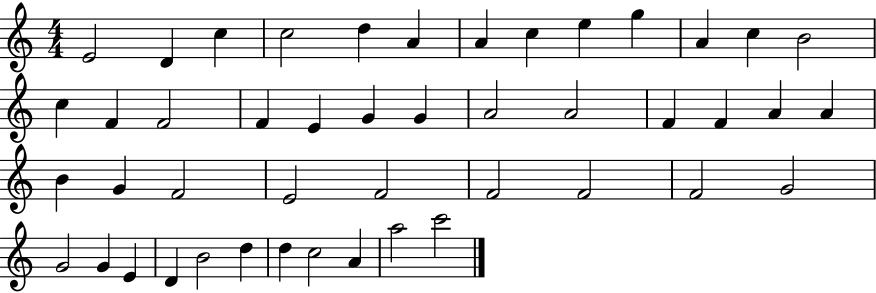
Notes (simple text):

E4/h D4/q C5/q C5/h D5/q A4/q A4/q C5/q E5/q G5/q A4/q C5/q B4/h C5/q F4/q F4/h F4/q E4/q G4/q G4/q A4/h A4/h F4/q F4/q A4/q A4/q B4/q G4/q F4/h E4/h F4/h F4/h F4/h F4/h G4/h G4/h G4/q E4/q D4/q B4/h D5/q D5/q C5/h A4/q A5/h C6/h